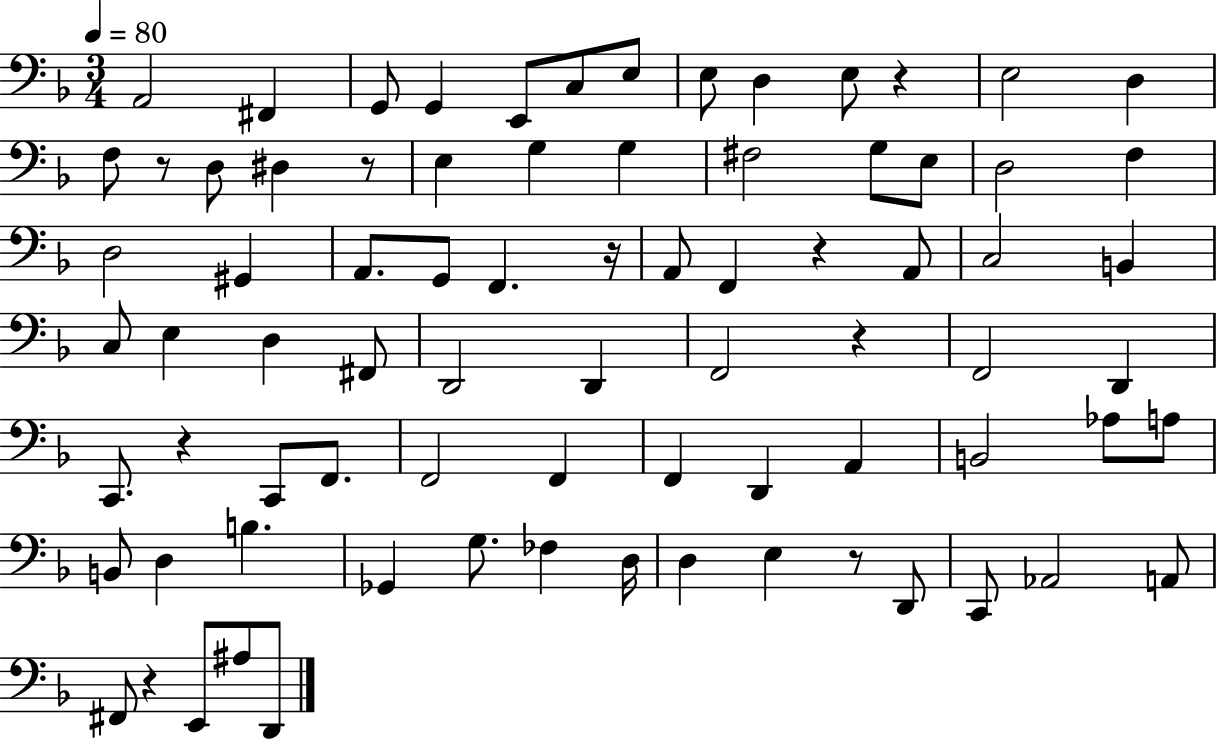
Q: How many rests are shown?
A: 9